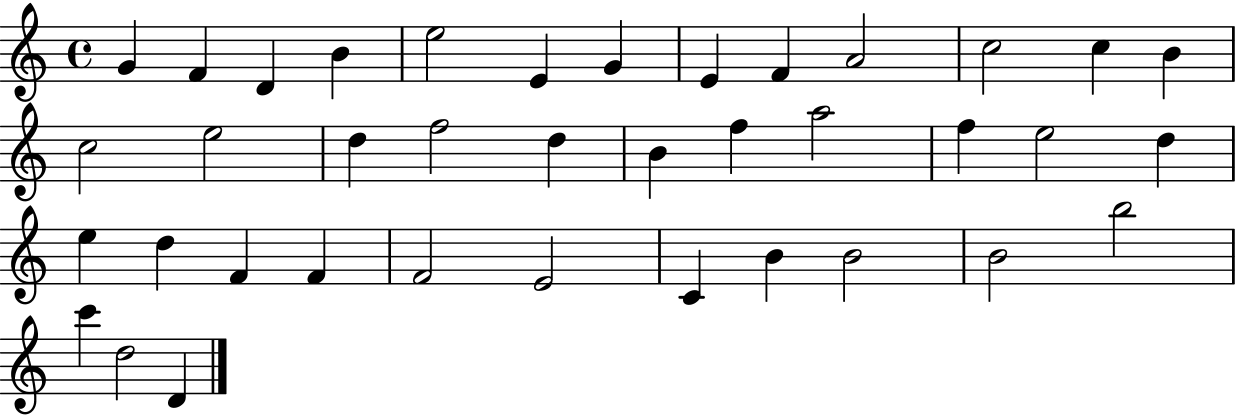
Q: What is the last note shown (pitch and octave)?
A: D4